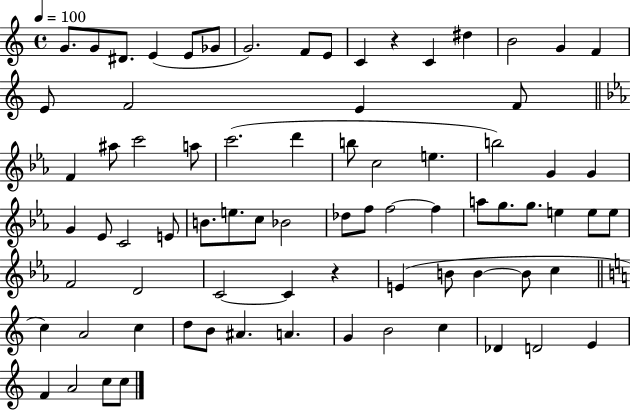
{
  \clef treble
  \time 4/4
  \defaultTimeSignature
  \key c \major
  \tempo 4 = 100
  g'8. g'8 dis'8. e'4( e'8 ges'8 | g'2.) f'8 e'8 | c'4 r4 c'4 dis''4 | b'2 g'4 f'4 | \break e'8 f'2 e'4 f'8 | \bar "||" \break \key c \minor f'4 ais''8 c'''2 a''8 | c'''2.( d'''4 | b''8 c''2 e''4. | b''2) g'4 g'4 | \break g'4 ees'8 c'2 e'8 | b'8. e''8. c''8 bes'2 | des''8 f''8 f''2~ f''4 | a''8 g''8. g''8. e''4 e''8 e''8 | \break f'2 d'2 | c'2~ c'4 r4 | e'4( b'8 b'4~ b'8 c''4 | \bar "||" \break \key c \major c''4) a'2 c''4 | d''8 b'8 ais'4. a'4. | g'4 b'2 c''4 | des'4 d'2 e'4 | \break f'4 a'2 c''8 c''8 | \bar "|."
}